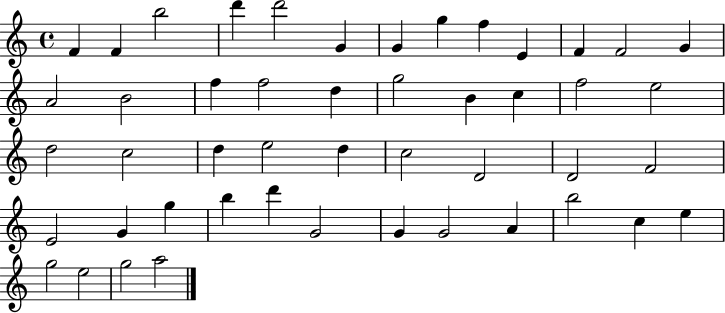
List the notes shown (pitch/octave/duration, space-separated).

F4/q F4/q B5/h D6/q D6/h G4/q G4/q G5/q F5/q E4/q F4/q F4/h G4/q A4/h B4/h F5/q F5/h D5/q G5/h B4/q C5/q F5/h E5/h D5/h C5/h D5/q E5/h D5/q C5/h D4/h D4/h F4/h E4/h G4/q G5/q B5/q D6/q G4/h G4/q G4/h A4/q B5/h C5/q E5/q G5/h E5/h G5/h A5/h